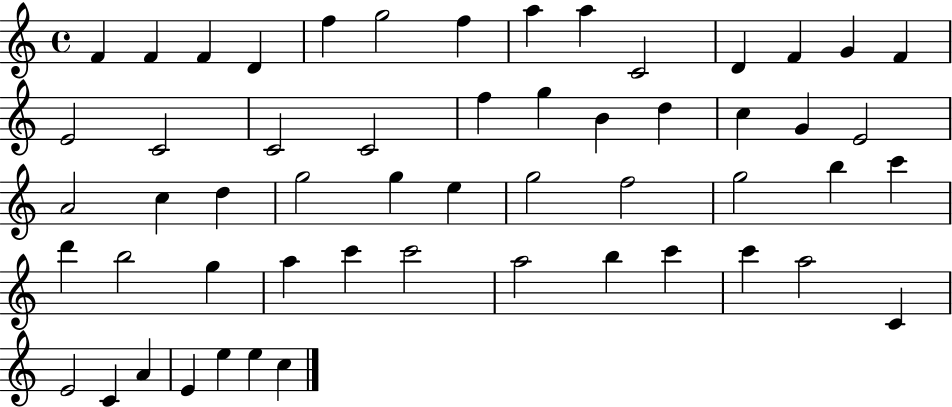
{
  \clef treble
  \time 4/4
  \defaultTimeSignature
  \key c \major
  f'4 f'4 f'4 d'4 | f''4 g''2 f''4 | a''4 a''4 c'2 | d'4 f'4 g'4 f'4 | \break e'2 c'2 | c'2 c'2 | f''4 g''4 b'4 d''4 | c''4 g'4 e'2 | \break a'2 c''4 d''4 | g''2 g''4 e''4 | g''2 f''2 | g''2 b''4 c'''4 | \break d'''4 b''2 g''4 | a''4 c'''4 c'''2 | a''2 b''4 c'''4 | c'''4 a''2 c'4 | \break e'2 c'4 a'4 | e'4 e''4 e''4 c''4 | \bar "|."
}